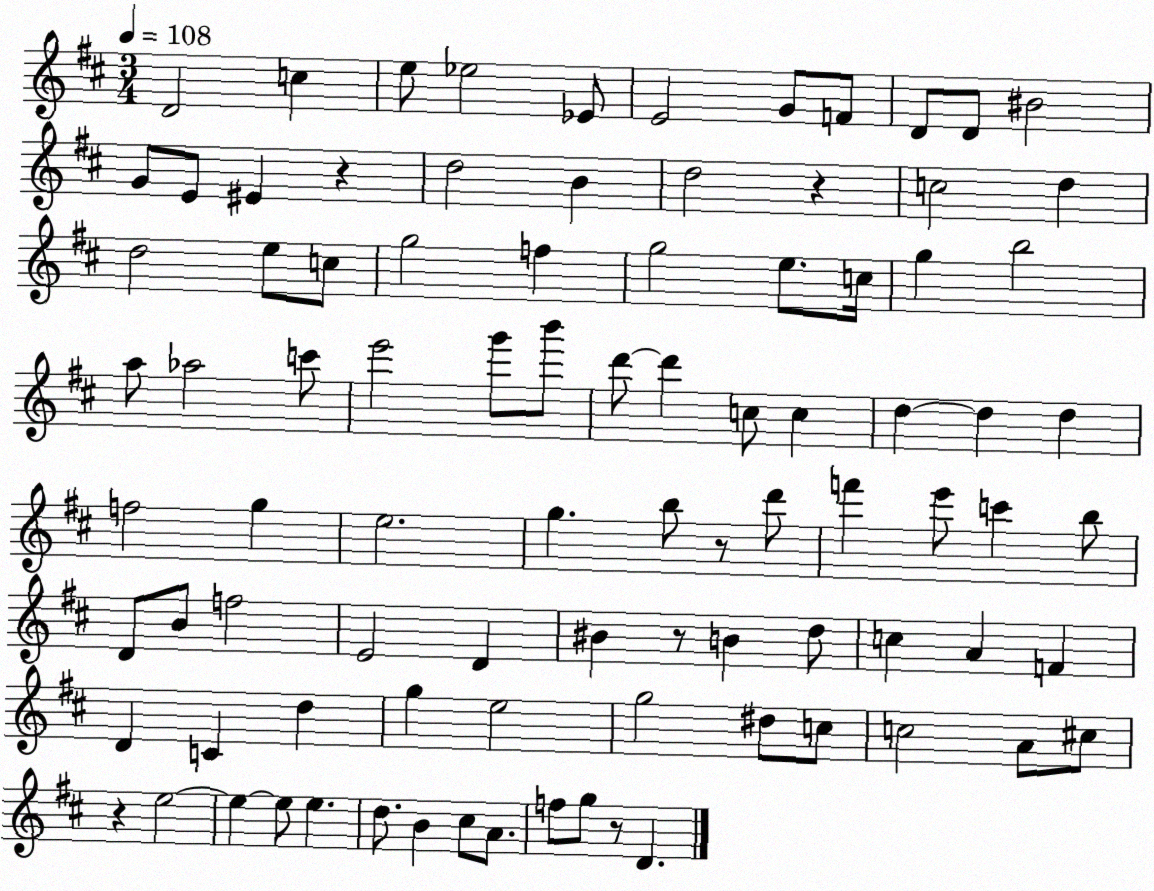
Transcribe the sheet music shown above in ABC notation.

X:1
T:
M:3/4
L:1/8
Q:1/4=108
K:D
D4 =c2 | e _e4 _E | E4 G =F | D D ^B4 |
G E ^E2 z2 | d4 B2 | d4 z2 | =c4 d2 |
d4 e =c | g4 =f2 | g4 e3/2 =c/2 | g2 b4 |
a _a4 =c' | e'4 g' b' | d'- d'2 =c =c2 | d2- d2 d2 |
=f4 g2 | e6 | g3 b z d' | =f'2 e' =c'2 b |
D B =f4 | E4 D2 | ^B2 z =B2 d | =c2 A2 =F2 |
D2 =C2 d2 | g2 e4 | g4 ^d =c | =c4 A ^c |
z2 e4- | e2- e e3 | d3/2 B2 c A3/2 | =f g z D3 |]